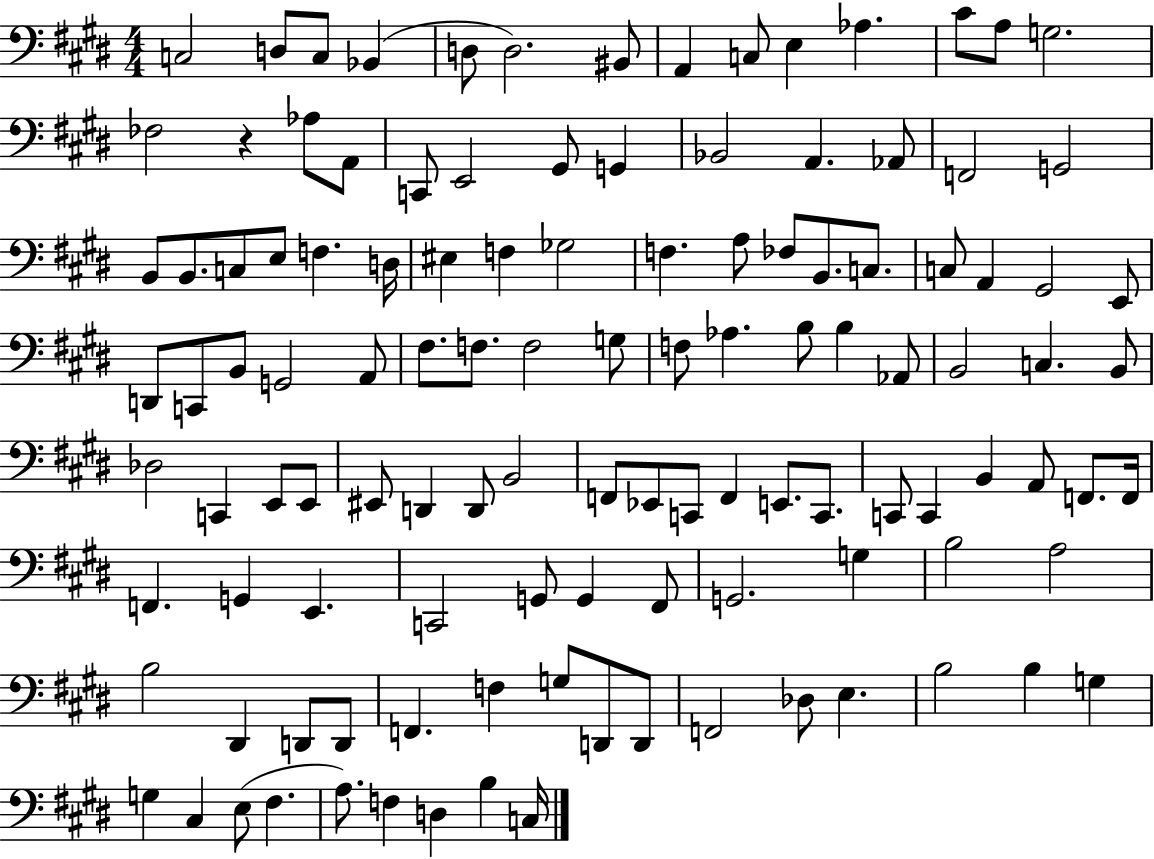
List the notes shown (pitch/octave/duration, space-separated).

C3/h D3/e C3/e Bb2/q D3/e D3/h. B#2/e A2/q C3/e E3/q Ab3/q. C#4/e A3/e G3/h. Fb3/h R/q Ab3/e A2/e C2/e E2/h G#2/e G2/q Bb2/h A2/q. Ab2/e F2/h G2/h B2/e B2/e. C3/e E3/e F3/q. D3/s E#3/q F3/q Gb3/h F3/q. A3/e Fb3/e B2/e. C3/e. C3/e A2/q G#2/h E2/e D2/e C2/e B2/e G2/h A2/e F#3/e. F3/e. F3/h G3/e F3/e Ab3/q. B3/e B3/q Ab2/e B2/h C3/q. B2/e Db3/h C2/q E2/e E2/e E#2/e D2/q D2/e B2/h F2/e Eb2/e C2/e F2/q E2/e. C2/e. C2/e C2/q B2/q A2/e F2/e. F2/s F2/q. G2/q E2/q. C2/h G2/e G2/q F#2/e G2/h. G3/q B3/h A3/h B3/h D#2/q D2/e D2/e F2/q. F3/q G3/e D2/e D2/e F2/h Db3/e E3/q. B3/h B3/q G3/q G3/q C#3/q E3/e F#3/q. A3/e. F3/q D3/q B3/q C3/s